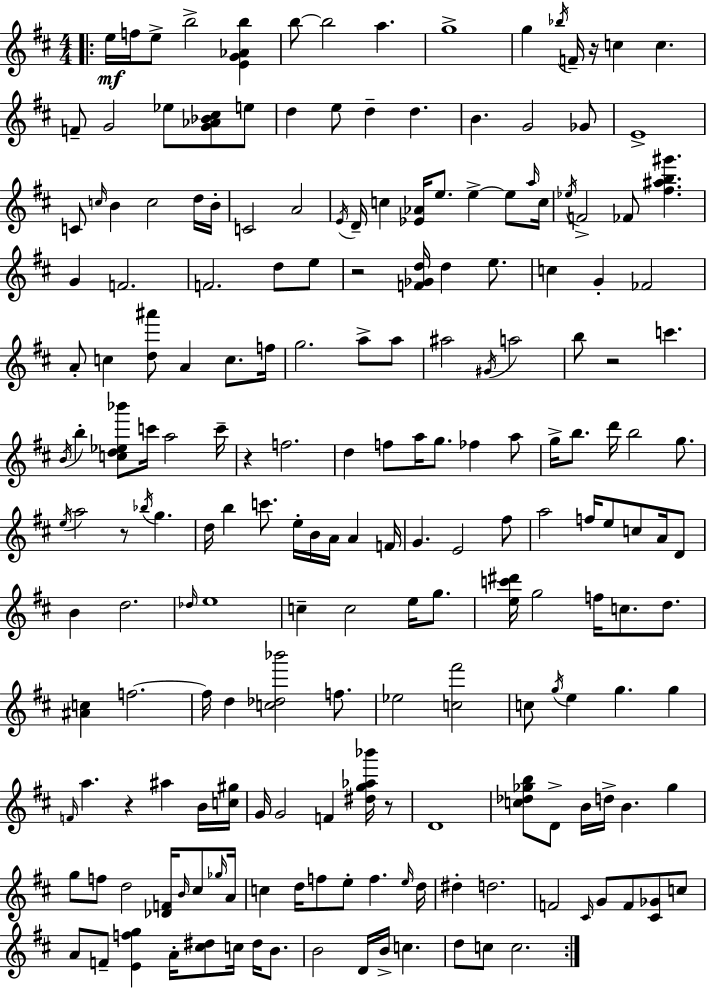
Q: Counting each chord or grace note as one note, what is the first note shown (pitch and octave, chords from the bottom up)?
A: E5